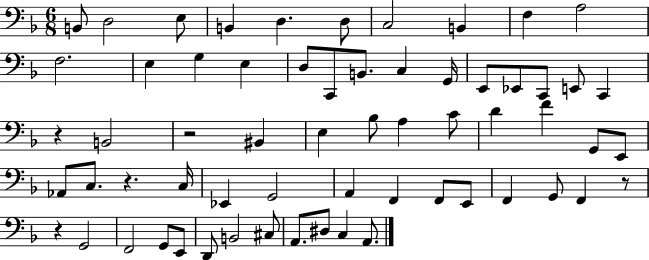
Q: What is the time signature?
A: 6/8